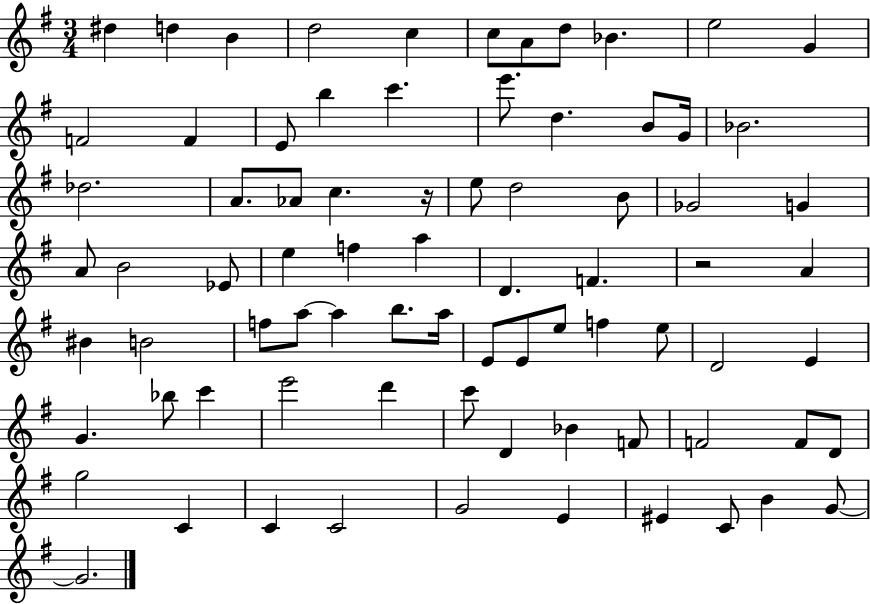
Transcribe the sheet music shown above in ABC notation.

X:1
T:
M:3/4
L:1/8
K:G
^d2 =d2 B2 | d4 c2 | c A d _B3 | e4 G2 |
=F4 =F2 | E b2 c'3 | e'3/2 d3 B G/2 | _B6 |
_d6 | A3/2 _A c3 z/2 | e d4 B | _G4 =G2 |
A B4 _E | e2 =f2 a2 | D3 =F3 | z4 A2 |
^B2 =B4 | =f a- a2 b3/2 a/2 | E E e =f2 e | D4 E2 |
G3 _b c'2 | e'4 d'2 | c' D2 _B2 =F | =F4 =F D |
g4 C2 | C2 C4 | G4 E2 | ^E2 C B2 G- |
G6 |]